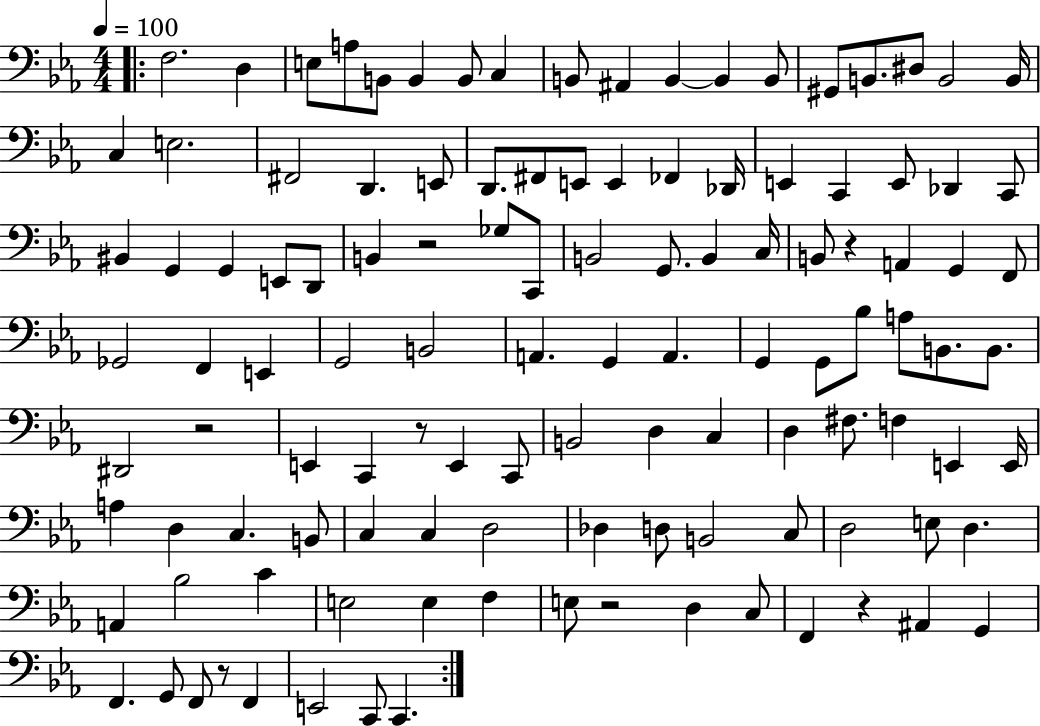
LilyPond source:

{
  \clef bass
  \numericTimeSignature
  \time 4/4
  \key ees \major
  \tempo 4 = 100
  \repeat volta 2 { \bar ".|:" f2. d4 | e8 a8 b,8 b,4 b,8 c4 | b,8 ais,4 b,4~ b,4 b,8 | gis,8 b,8. dis8 b,2 b,16 | \break c4 e2. | fis,2 d,4. e,8 | d,8. fis,8 e,8 e,4 fes,4 des,16 | e,4 c,4 e,8 des,4 c,8 | \break bis,4 g,4 g,4 e,8 d,8 | b,4 r2 ges8 c,8 | b,2 g,8. b,4 c16 | b,8 r4 a,4 g,4 f,8 | \break ges,2 f,4 e,4 | g,2 b,2 | a,4. g,4 a,4. | g,4 g,8 bes8 a8 b,8. b,8. | \break dis,2 r2 | e,4 c,4 r8 e,4 c,8 | b,2 d4 c4 | d4 fis8. f4 e,4 e,16 | \break a4 d4 c4. b,8 | c4 c4 d2 | des4 d8 b,2 c8 | d2 e8 d4. | \break a,4 bes2 c'4 | e2 e4 f4 | e8 r2 d4 c8 | f,4 r4 ais,4 g,4 | \break f,4. g,8 f,8 r8 f,4 | e,2 c,8 c,4. | }
}